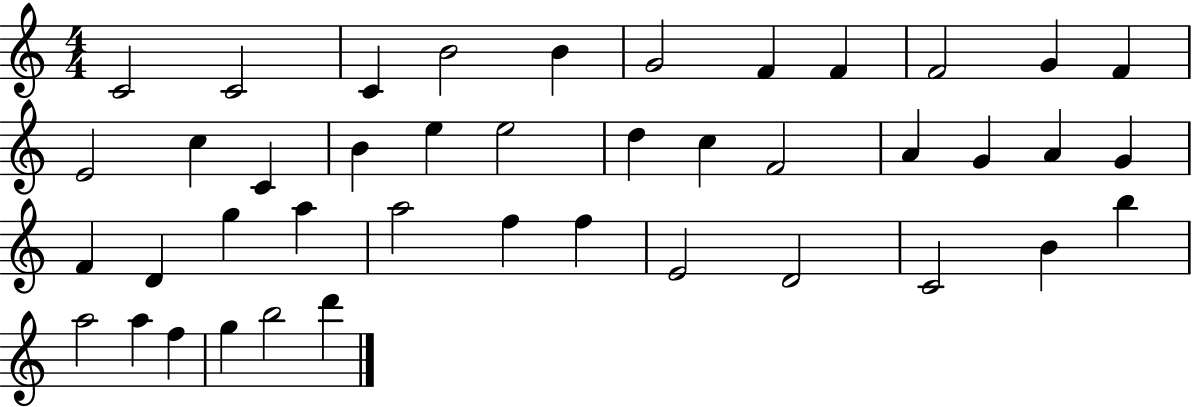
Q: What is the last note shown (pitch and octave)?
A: D6